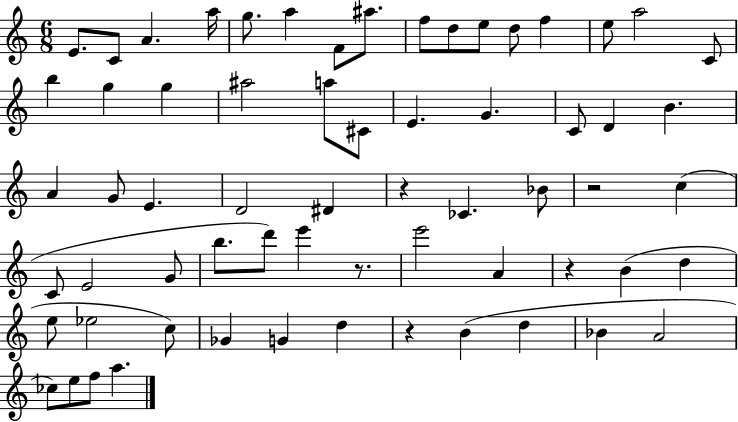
{
  \clef treble
  \numericTimeSignature
  \time 6/8
  \key c \major
  e'8. c'8 a'4. a''16 | g''8. a''4 f'8 ais''8. | f''8 d''8 e''8 d''8 f''4 | e''8 a''2 c'8 | \break b''4 g''4 g''4 | ais''2 a''8 cis'8 | e'4. g'4. | c'8 d'4 b'4. | \break a'4 g'8 e'4. | d'2 dis'4 | r4 ces'4. bes'8 | r2 c''4( | \break c'8 e'2 g'8 | b''8. d'''8) e'''4 r8. | e'''2 a'4 | r4 b'4( d''4 | \break e''8 ees''2 c''8) | ges'4 g'4 d''4 | r4 b'4( d''4 | bes'4 a'2 | \break ces''8) e''8 f''8 a''4. | \bar "|."
}